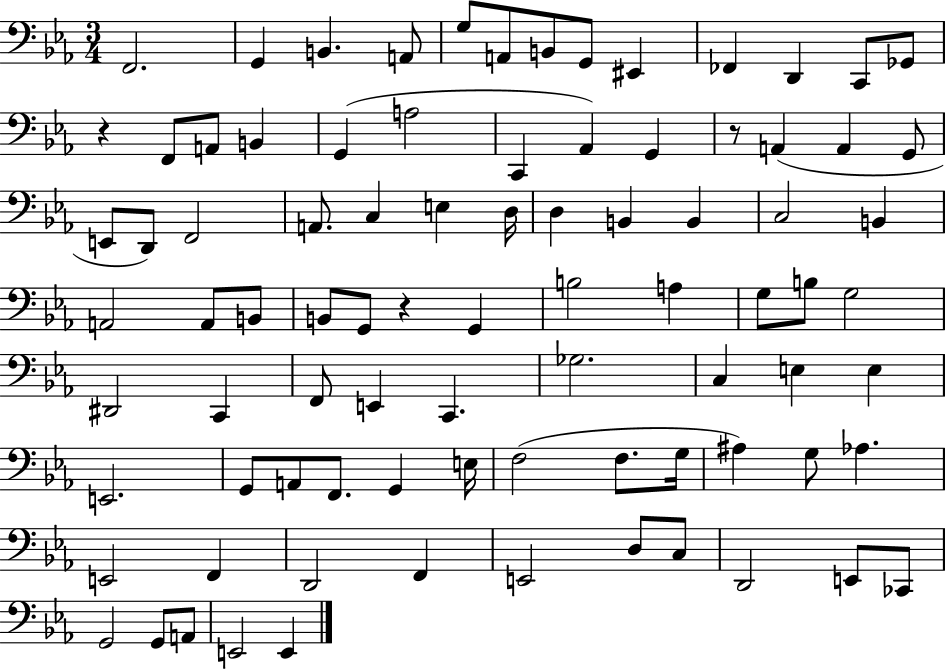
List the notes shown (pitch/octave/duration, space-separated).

F2/h. G2/q B2/q. A2/e G3/e A2/e B2/e G2/e E#2/q Fb2/q D2/q C2/e Gb2/e R/q F2/e A2/e B2/q G2/q A3/h C2/q Ab2/q G2/q R/e A2/q A2/q G2/e E2/e D2/e F2/h A2/e. C3/q E3/q D3/s D3/q B2/q B2/q C3/h B2/q A2/h A2/e B2/e B2/e G2/e R/q G2/q B3/h A3/q G3/e B3/e G3/h D#2/h C2/q F2/e E2/q C2/q. Gb3/h. C3/q E3/q E3/q E2/h. G2/e A2/e F2/e. G2/q E3/s F3/h F3/e. G3/s A#3/q G3/e Ab3/q. E2/h F2/q D2/h F2/q E2/h D3/e C3/e D2/h E2/e Cb2/e G2/h G2/e A2/e E2/h E2/q